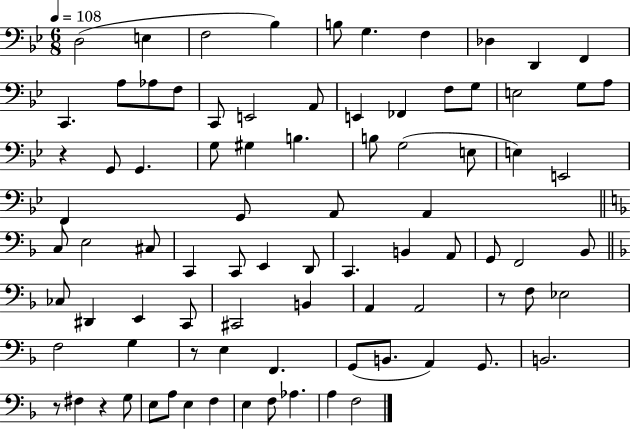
X:1
T:
M:6/8
L:1/8
Q:1/4=108
K:Bb clef=bass
(D,4 =E,2 | F,4 B,2) | =B, G,3 F,2 | _D,2 =D,,2 F,,2 |
C,,3 A, _A, F, | C,, =E,,4 A,, | =E,,2 _F,,2 =F, G, | =E,4 G, A, |
z2 G,, G,,3 | G, ^G,2 =B,3 | =B, (G,4 =E, | =E,2) =E,,4 |
F,,2 G,, A,, A,,2 ||
K:Dm clef=bass
C, E,4 ^C, | C,,2 C,, E,,2 D,, | C,,3 =B,,2 A,, | G,, F,,4 B,, ||
K:F clef=bass
_C, ^D,,2 E,,2 =C,, | ^C,,4 =B,,2 | A,,2 A,,4 | z F, _E,4 |
F,4 G,2 | z E,2 F,,3 | (G,, =B,,3/2 A,,2) G,,3/2 | =B,,6 |
z ^F,2 z2 G, | E, A, E,2 F,2 | E,2 F, _A,3 | A,2 F,4 |]